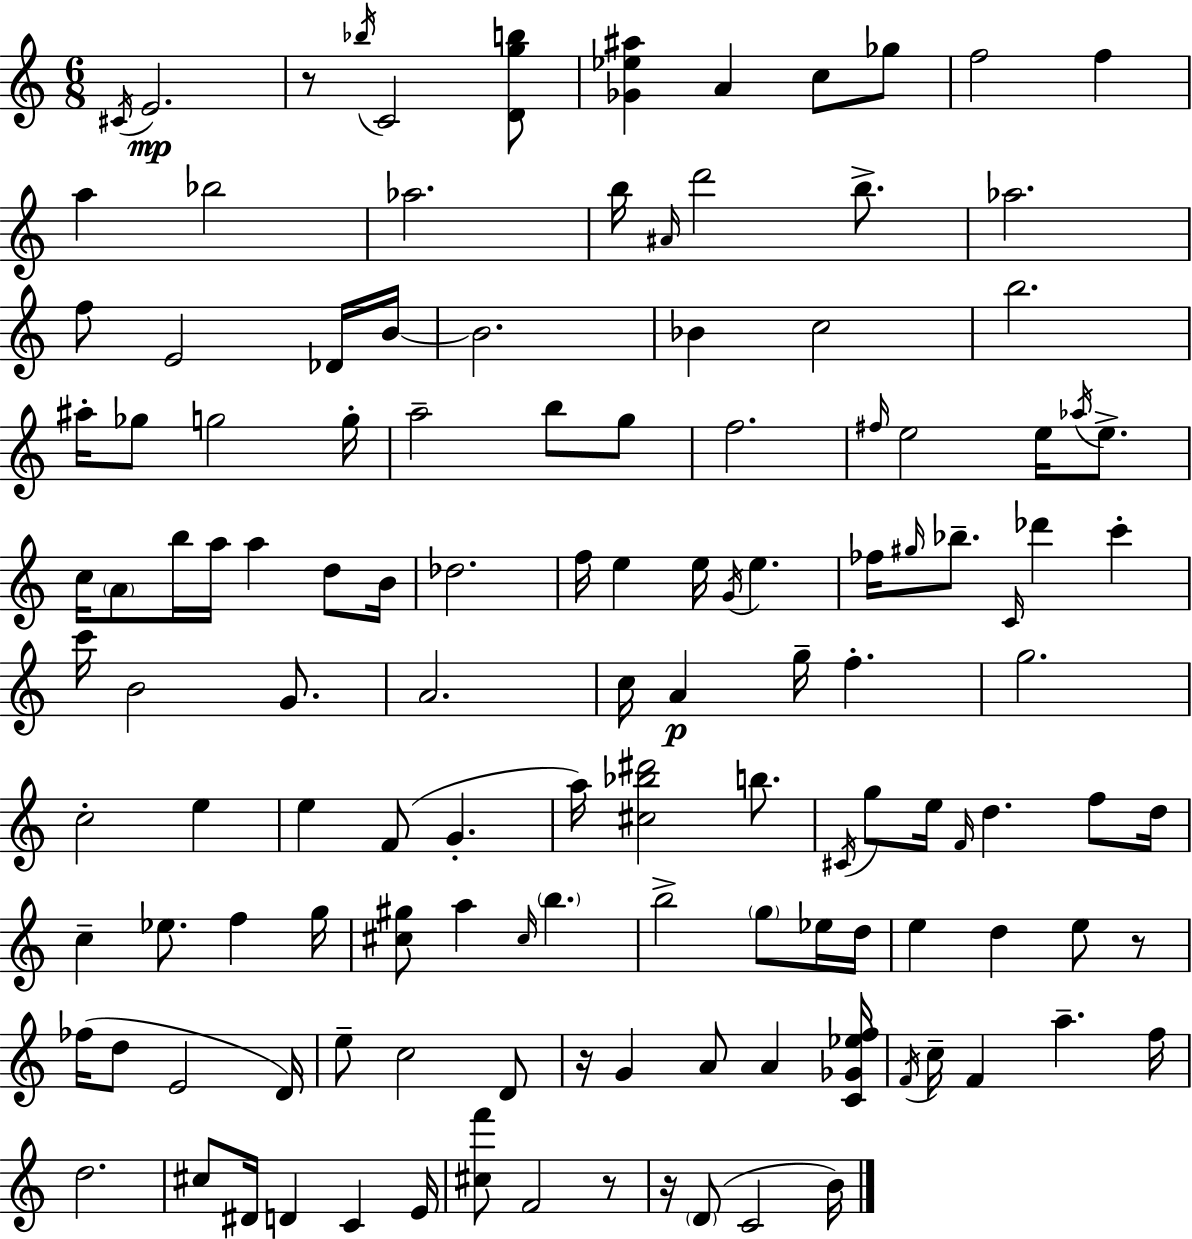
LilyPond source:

{
  \clef treble
  \numericTimeSignature
  \time 6/8
  \key a \minor
  \acciaccatura { cis'16 }\mp e'2. | r8 \acciaccatura { bes''16 } c'2 <d' g'' b''>8 | <ges' ees'' ais''>4 a'4 c''8 ges''8 | f''2 f''4 | \break a''4 bes''2 | aes''2. | b''16 \grace { ais'16 } d'''2 b''8.-> | aes''2. | \break f''8 e'2 des'16 b'16~ | b'2. | bes'4 c''2 | b''2. | \break ais''16-. ges''8 g''2 g''16-. | a''2-- b''8 g''8 | f''2. | \grace { fis''16 } e''2 e''16 \acciaccatura { aes''16 } e''8.-> | \break c''16 \parenthesize a'8 b''16 a''16 a''4 d''8 b'16 | des''2. | f''16 e''4 e''16 \acciaccatura { g'16 } e''4. | fes''16 \grace { gis''16 } bes''8.-- \grace { c'16 } des'''4 c'''4-. | \break c'''16 b'2 g'8. | a'2. | c''16 a'4\p g''16-- f''4.-. | g''2. | \break c''2-. e''4 | e''4 f'8( g'4.-. | a''16) <cis'' bes'' dis'''>2 b''8. | \acciaccatura { cis'16 } g''8 e''16 \grace { f'16 } d''4. f''8 d''16 | \break c''4-- ees''8. f''4 g''16 | <cis'' gis''>8 a''4 \grace { cis''16 } \parenthesize b''4. | b''2-> \parenthesize g''8 ees''16 d''16 | e''4 d''4 e''8 r8 | \break fes''16( d''8 e'2 d'16) | e''8-- c''2 d'8 | r16 g'4 a'8 a'4 <c' ges' ees'' f''>16 | \acciaccatura { f'16 } c''16-- f'4 a''4.-- f''16 | \break d''2. | cis''8 dis'16 d'4 c'4 e'16 | <cis'' f'''>8 f'2 r8 | r16 \parenthesize d'8( c'2 b'16) | \break \bar "|."
}